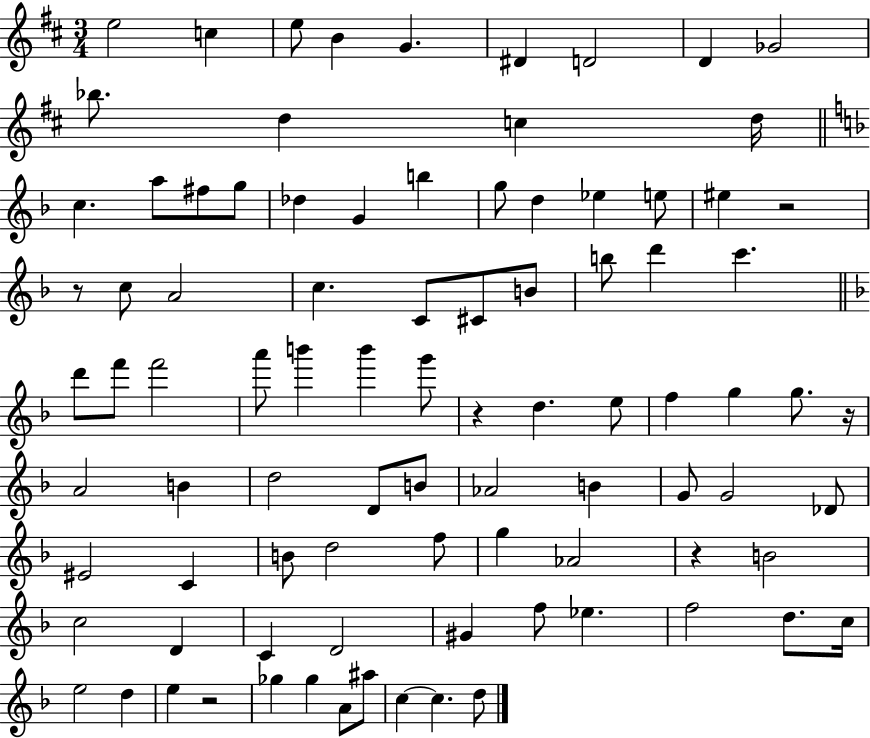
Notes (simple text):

E5/h C5/q E5/e B4/q G4/q. D#4/q D4/h D4/q Gb4/h Bb5/e. D5/q C5/q D5/s C5/q. A5/e F#5/e G5/e Db5/q G4/q B5/q G5/e D5/q Eb5/q E5/e E#5/q R/h R/e C5/e A4/h C5/q. C4/e C#4/e B4/e B5/e D6/q C6/q. D6/e F6/e F6/h A6/e B6/q B6/q G6/e R/q D5/q. E5/e F5/q G5/q G5/e. R/s A4/h B4/q D5/h D4/e B4/e Ab4/h B4/q G4/e G4/h Db4/e E#4/h C4/q B4/e D5/h F5/e G5/q Ab4/h R/q B4/h C5/h D4/q C4/q D4/h G#4/q F5/e Eb5/q. F5/h D5/e. C5/s E5/h D5/q E5/q R/h Gb5/q Gb5/q A4/e A#5/e C5/q C5/q. D5/e